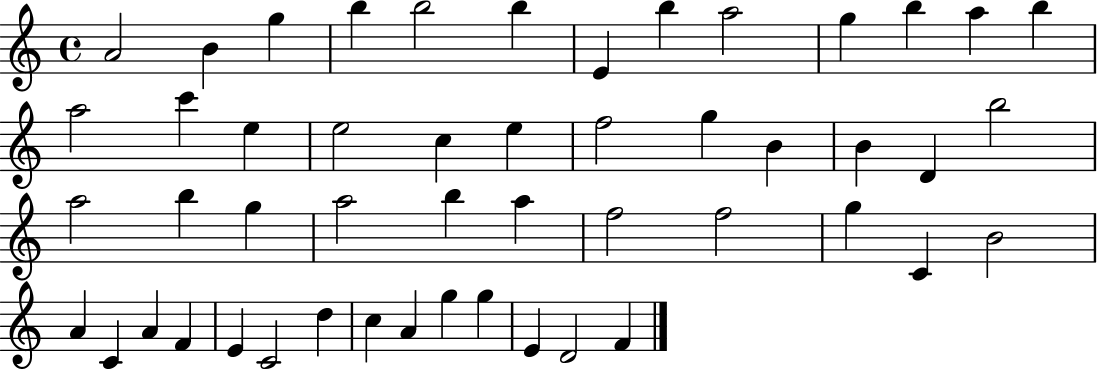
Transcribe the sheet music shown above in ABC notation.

X:1
T:
M:C
L:1/8
K:C
A4 B2 g2 | b2 b4 b2 | E2 b2 a4 | g2 b2 a2 b2 |
a4 c'2 e2 | e4 c2 e2 | f4 g2 B2 | B2 D2 b4 |
a4 b2 g2 | a4 b2 a2 | f4 f4 | g2 C2 B4 |
A2 C2 A2 F2 | E2 C4 d2 | c2 A2 g2 g2 | E2 D4 F2 |]